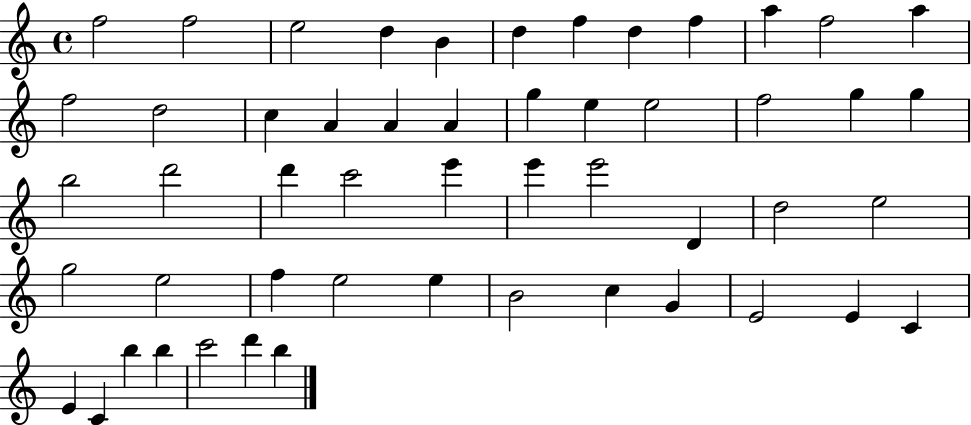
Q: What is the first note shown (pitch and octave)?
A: F5